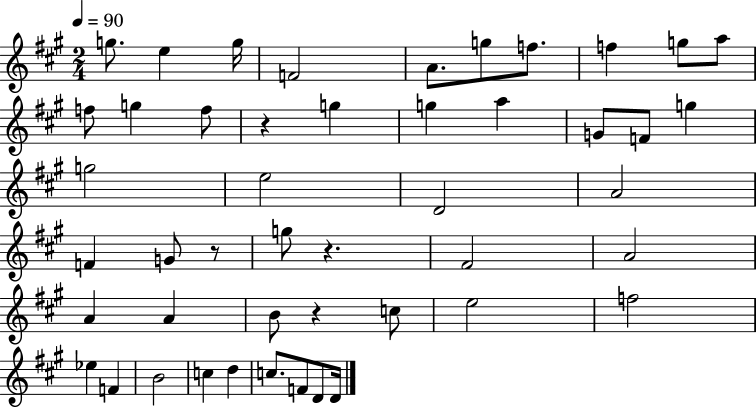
G5/e. E5/q G5/s F4/h A4/e. G5/e F5/e. F5/q G5/e A5/e F5/e G5/q F5/e R/q G5/q G5/q A5/q G4/e F4/e G5/q G5/h E5/h D4/h A4/h F4/q G4/e R/e G5/e R/q. F#4/h A4/h A4/q A4/q B4/e R/q C5/e E5/h F5/h Eb5/q F4/q B4/h C5/q D5/q C5/e. F4/e D4/e D4/s